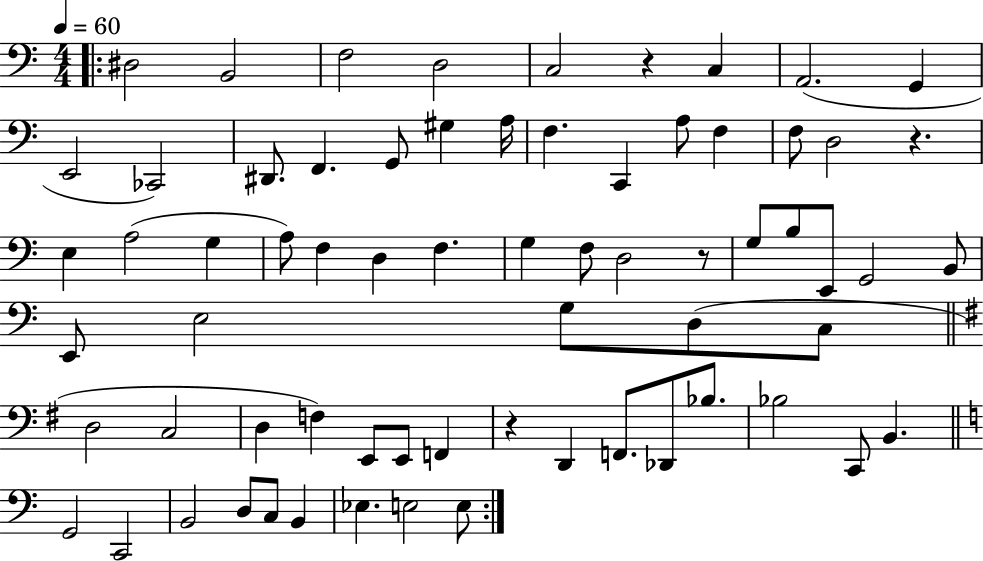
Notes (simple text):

D#3/h B2/h F3/h D3/h C3/h R/q C3/q A2/h. G2/q E2/h Cb2/h D#2/e. F2/q. G2/e G#3/q A3/s F3/q. C2/q A3/e F3/q F3/e D3/h R/q. E3/q A3/h G3/q A3/e F3/q D3/q F3/q. G3/q F3/e D3/h R/e G3/e B3/e E2/e G2/h B2/e E2/e E3/h G3/e D3/e C3/e D3/h C3/h D3/q F3/q E2/e E2/e F2/q R/q D2/q F2/e. Db2/e Bb3/e. Bb3/h C2/e B2/q. G2/h C2/h B2/h D3/e C3/e B2/q Eb3/q. E3/h E3/e